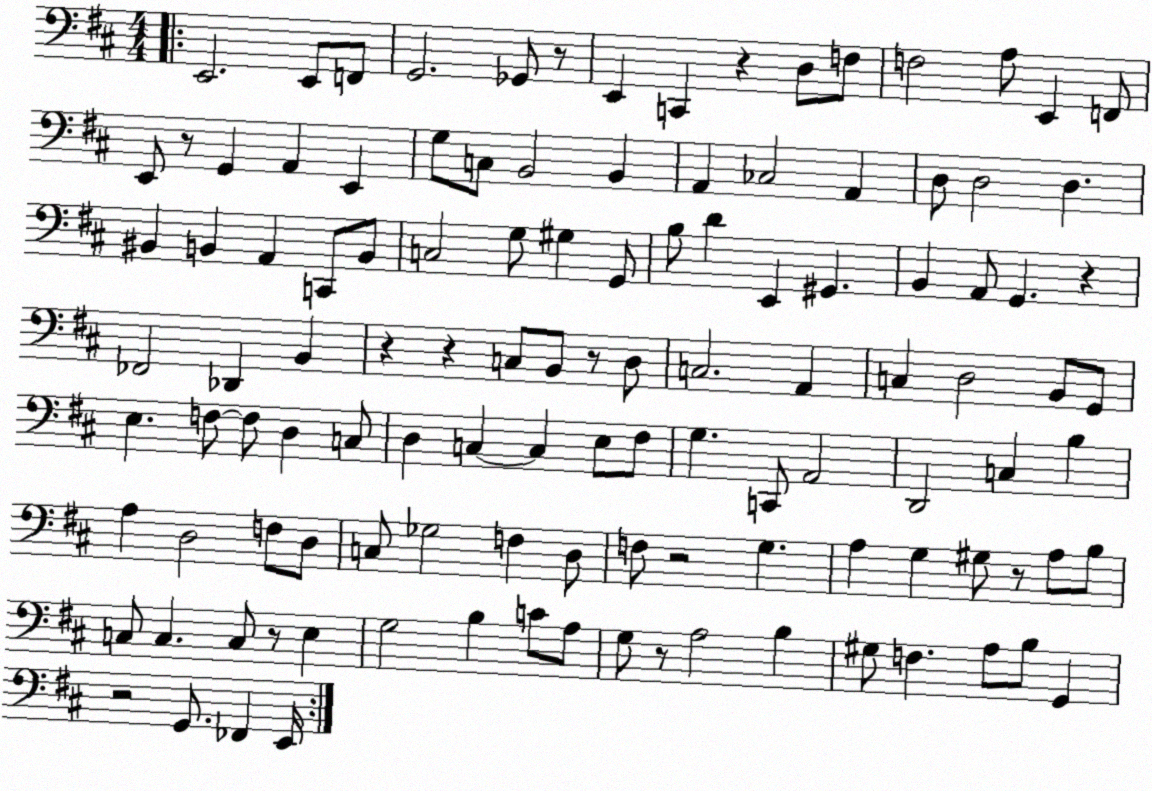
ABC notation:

X:1
T:
M:4/4
L:1/8
K:D clef=bass
|: E,,6 E,, =F,, | G,,6 _G,, z | E,,2 =C,,2 z2 D, =F, | =F,4 A, E,,2 =F,, |
E,, z G,,2 A,,2 E,,2 | G, =C, B,,4 B,,2 | A,,2 _C,4 A,,2 | D, D,4 D,3 |
^B,,2 =B,,2 A,,2 =C,, =B,, | =C,4 G, ^G,2 =G,, | B, D2 E,,2 ^G,,3 | B,,2 A,, G,,3 z2 |
_F,,4 _D,,2 B,,2 | z2 z2 =C, B,, z D, | =C,6 A,,2 | =C,2 D,4 B,, G,, |
E,3 =F,- =F, D,2 =C, | D,2 =C,2- =C,2 E, F, | G,3 =C,, A,,4 | D,,4 =C,2 B,2 |
A,2 D,4 =F, D, | =C, _G,4 =F,2 D, | =F, z4 G,3 | A,2 G,2 ^G, z A, B, |
=C, =C,3 =C, z E,2 | G,4 B,2 =C A, | G, z A,4 B,2 | ^G, =F,3 A, B, =G,,2 |
z4 G,,3/2 _F,,2 E,,/2 :|